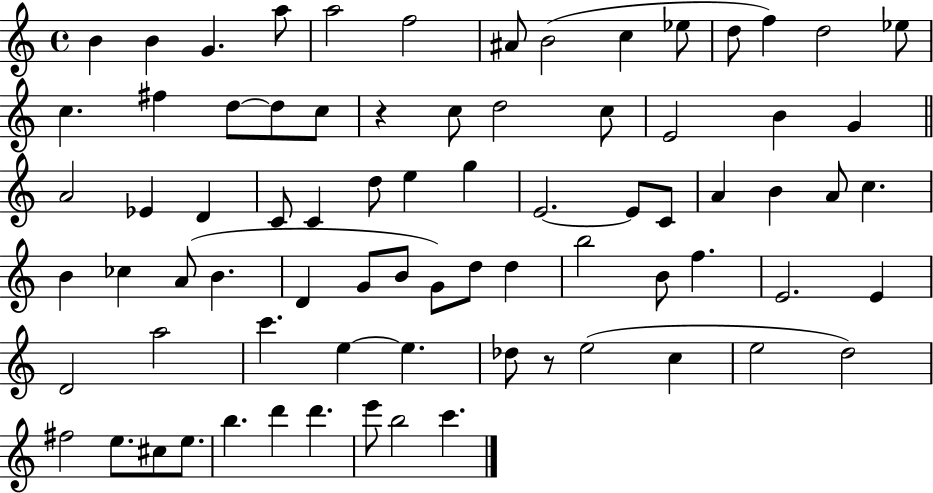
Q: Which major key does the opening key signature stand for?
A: C major